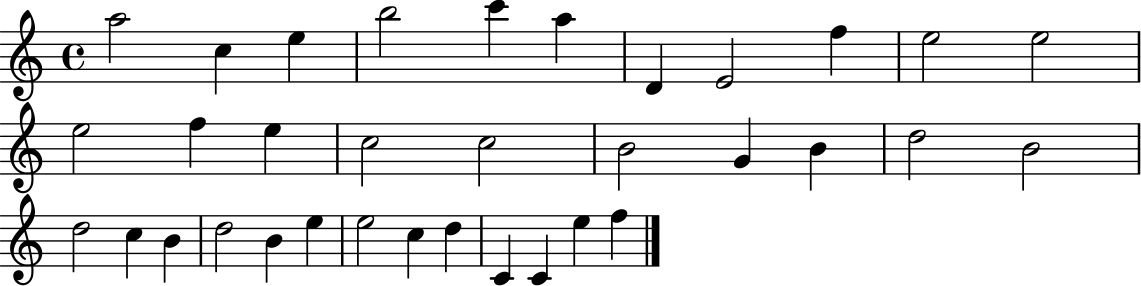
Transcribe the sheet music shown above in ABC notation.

X:1
T:
M:C
L:1/8
K:C
a4 c2 e2 | b4 c'2 a2 | D2 E4 f2 | e4 e4 |
e4 f2 e2 | c4 c4 | B4 G2 B2 | d4 B4 |
d4 c2 B2 | d4 B2 e2 | e4 c2 d2 | C2 C2 e2 f2 |]